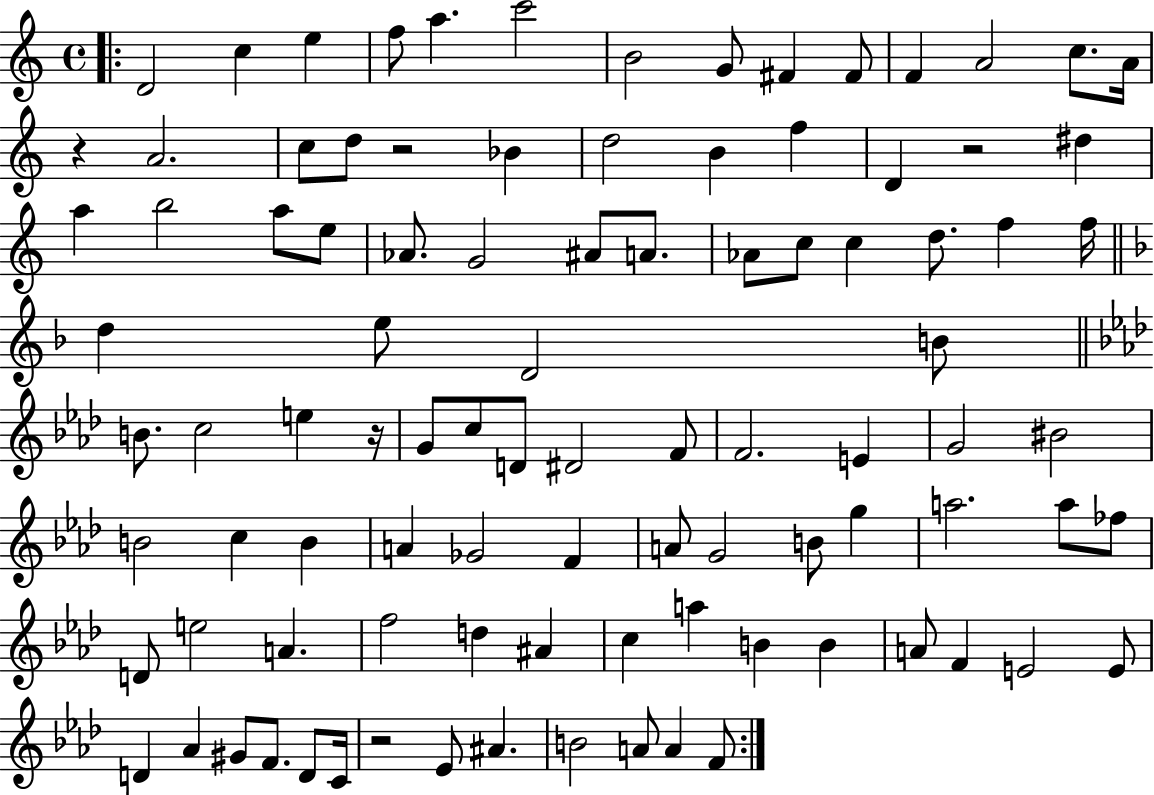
X:1
T:
M:C
L:1/8
K:C
|: D4 c2 e2 | f a3 c'4 | B4 G ^F2 ^F | F2 A4 c3/2 A/2 |
z2 A6 | c d z4 _B2 | d4 B2 f2 | D2 z4 ^d2 |
a2 b4 a e | _A3/2 G4 ^A =A3/2 | _A c c2 d3/2 f2 f/2 ||
K:F
d2 e D4 =B ||
K:Ab
=B3/2 c4 =e2 z/2 | G c =D ^D4 F | F6 =E2 | G4 ^B4 |
=B4 c2 =B2 | =A2 _G4 F2 | =A G4 =B g2 | =a6 =a _f |
=D =e4 =A3 | f4 =d2 ^A2 | c2 =a2 =B2 =B2 | =A F2 =E4 =E |
=D2 A2 ^G F3/2 =D C/2 | z4 E ^A3 | =B4 =A =A2 F :|